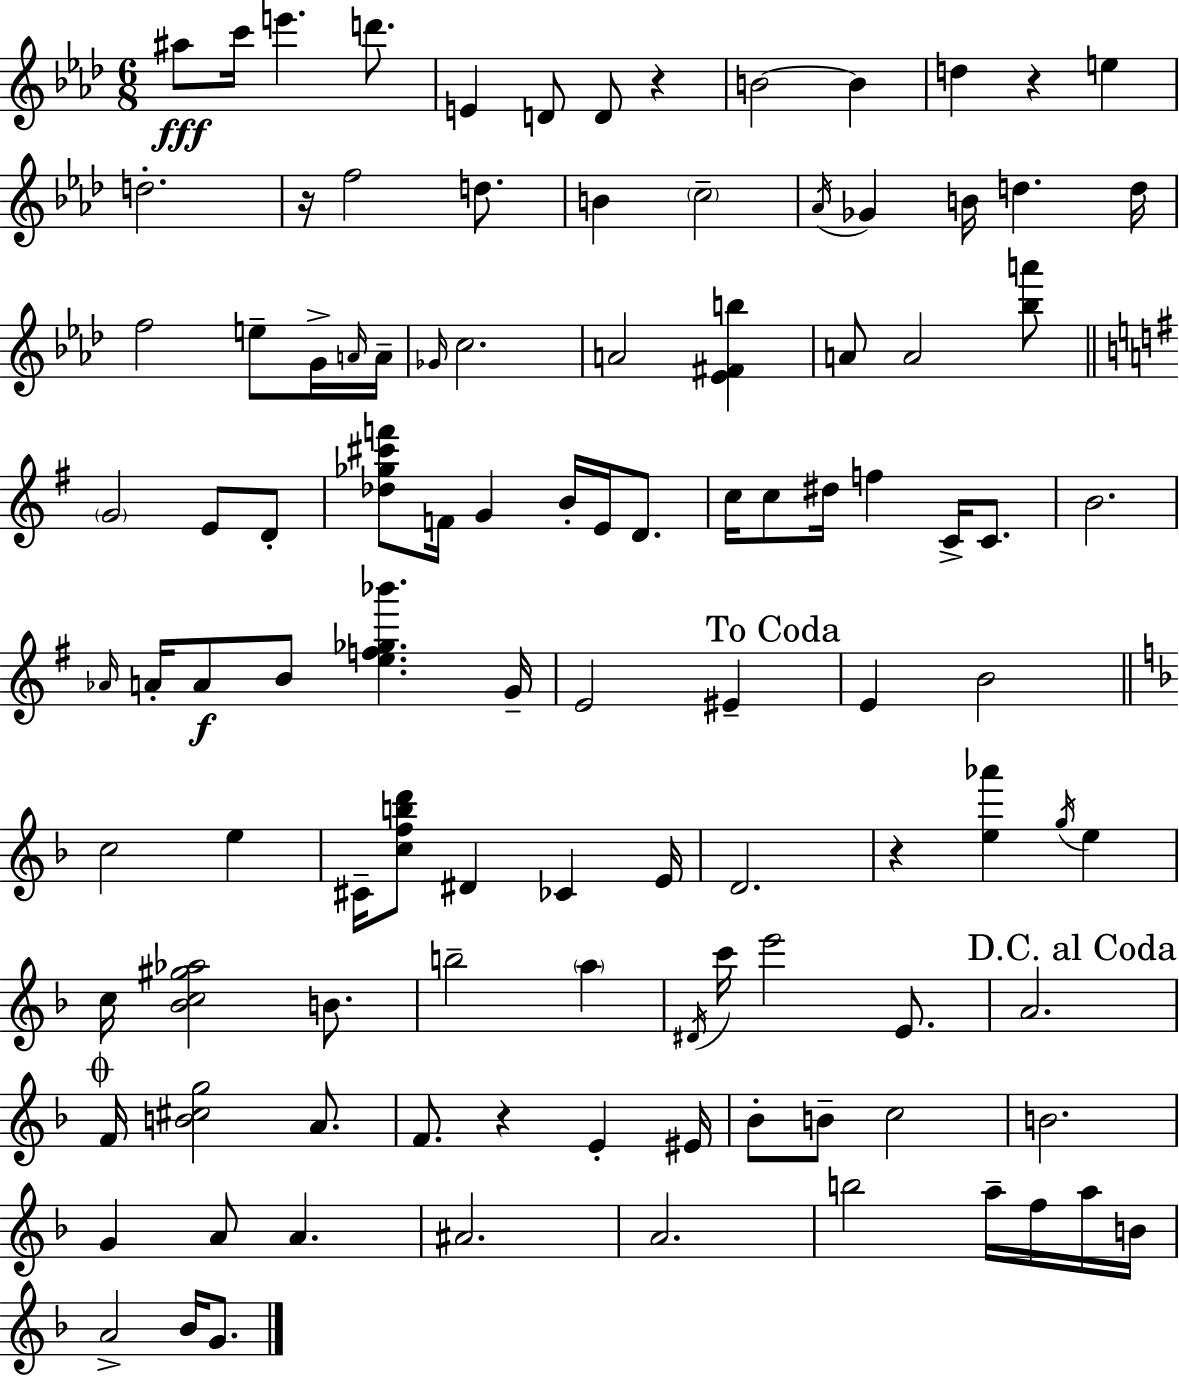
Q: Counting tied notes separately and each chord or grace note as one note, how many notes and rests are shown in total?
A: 108